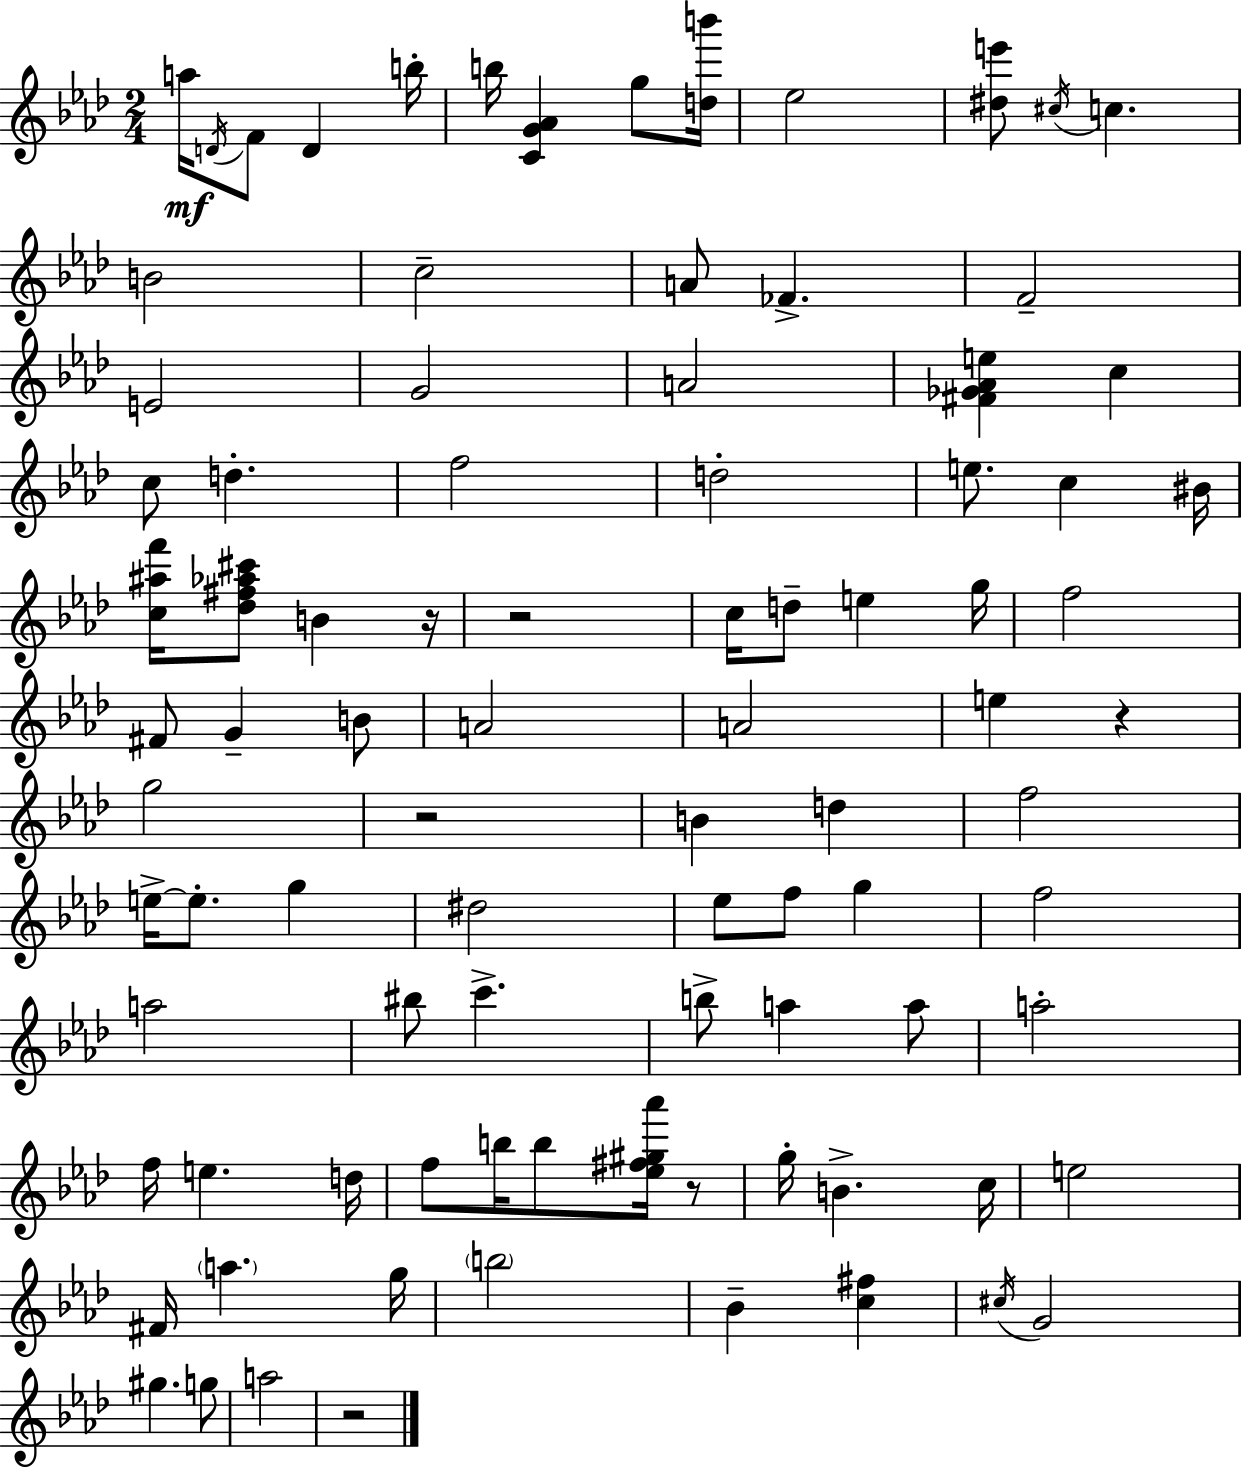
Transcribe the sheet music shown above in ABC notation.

X:1
T:
M:2/4
L:1/8
K:Fm
!mf!=a/2 {/=D/2} F =D2 .=b/2 | =b/2 [CGA]2 g [=d=b']/2 | e4 | [^d=e'] {/^c/2} =c3 |
=B4 | !tenuto!c4 | =A !accent!_F3 | !tenuto!F4 |
=E4 | G4 | =A4 | [^F_GA=e]2 c2 |
c .=d3 | f4 | .=d4 | =e3/2 c2 ^B/2 |
[c^af']/2 [d^f_a^c'] =B2 z/2 | z4 | c/2 !tenuto!=d =e2 g/2 | f4 |
^F !tenuto!G2 =B | =A4 | =A4 | =e2 z2 |
g4 | z4 | =B2 =d2 | f4 |
!accent!=e/2- .=e3/2 g2 | ^d4 | e f g2 | f4 |
=a4 | ^b !accent!c'3 | !accent!=b =a2 =a | .=a4 |
f/2 =e3 =d/2 | f =b/2 =b [e^f^ga']/2 z | .g/2 !accent!=B3 c/2 | =e4 |
^F/2 =a3 g/2 | =b4 | !tenuto!B2 [c^f]2 | {/^c/2} G4 |
^g3 =g | =a4 | z4 |]